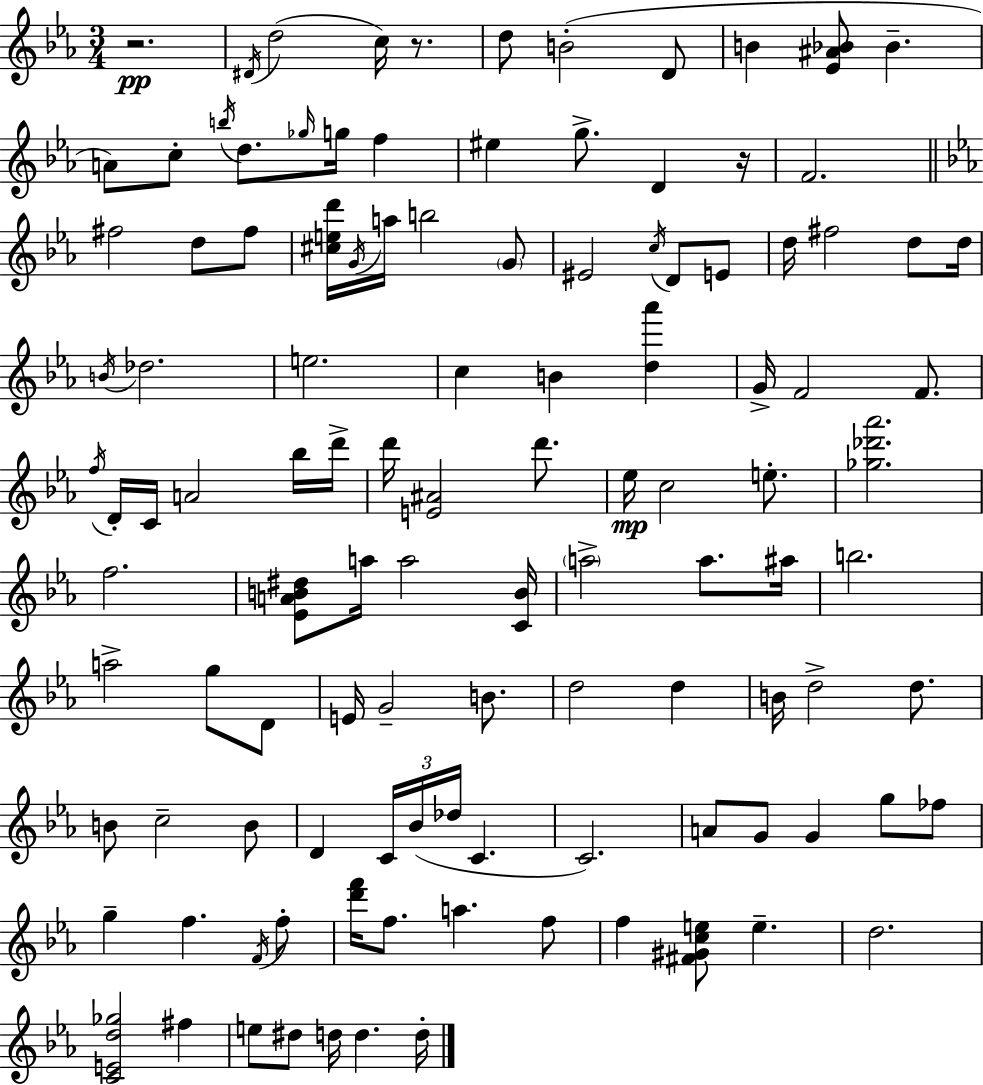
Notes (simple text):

R/h. {D#4/s} D5/h C5/s R/e. D5/e B4/h D4/e B4/q [Eb4,A#4,Bb4]/e Bb4/q. A4/e C5/e {B5/s} D5/e. {Gb5/s} G5/s F5/q E#5/q G5/e. D4/q R/s F4/h. F#5/h D5/e F#5/e [C#5,E5,D6]/s {G4/s} A5/s B5/h G4/e E#4/h {C5/s} D4/e E4/e D5/s F#5/h D5/e D5/s {B4/s} Db5/h. E5/h. C5/q B4/q [D5,Ab6]/q G4/s F4/h F4/e. {F5/s} D4/s C4/s A4/h Bb5/s D6/s D6/s [E4,A#4]/h D6/e. Eb5/s C5/h E5/e. [Gb5,Db6,Ab6]/h. F5/h. [Eb4,A4,B4,D#5]/e A5/s A5/h [C4,B4]/s A5/h A5/e. A#5/s B5/h. A5/h G5/e D4/e E4/s G4/h B4/e. D5/h D5/q B4/s D5/h D5/e. B4/e C5/h B4/e D4/q 3(C4/s Bb4/s Db5/s) C4/q. C4/h. A4/e G4/e G4/q G5/e Fb5/e G5/q F5/q. {F4/s} F5/e [D6,F6]/s F5/e. A5/q. F5/e F5/q [F#4,G#4,C5,E5]/e E5/q. D5/h. [C4,E4,D5,Gb5]/h F#5/q E5/e D#5/e D5/s D5/q. D5/s